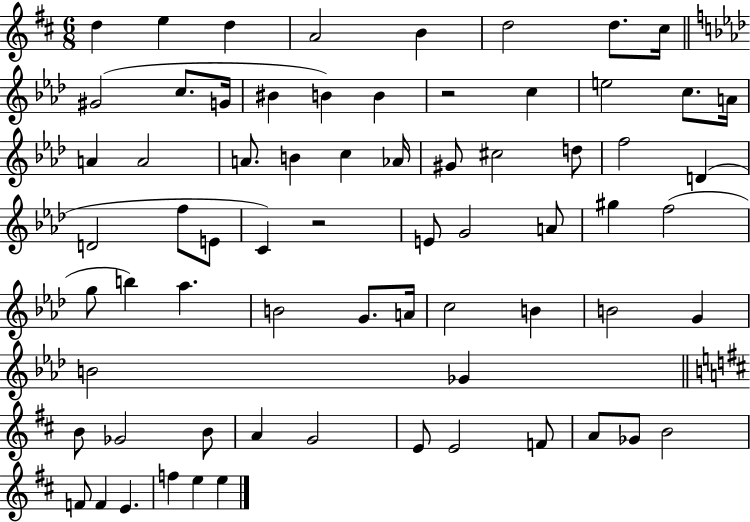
X:1
T:
M:6/8
L:1/8
K:D
d2 e2 d2 | A4 B2 | d4 d3/2 c/2 ||
K:Ab
(^G4 c3/2 =G/2 | ^B2 =B2) =B2 | z4 c2 | =e4 c3/2 =A/2 |
=A2 =A4 | =A3/2 =B2 c2 _A/2 | ^G ^c4 =d | f4 (=D2 |
=D4 f =E | C2) z4 | =E G4 =A | ^g2 (f4 |
g =b2) a3 | =B4 G3/2 =A/2 | c4 =B2 | =B4 G2 |
=B4 _G2 ||
K:Bm
B _G4 B | A2 G4 | E E4 =F | A _G B4 |
=F =F2 E3 | =f2 e2 e2 |]